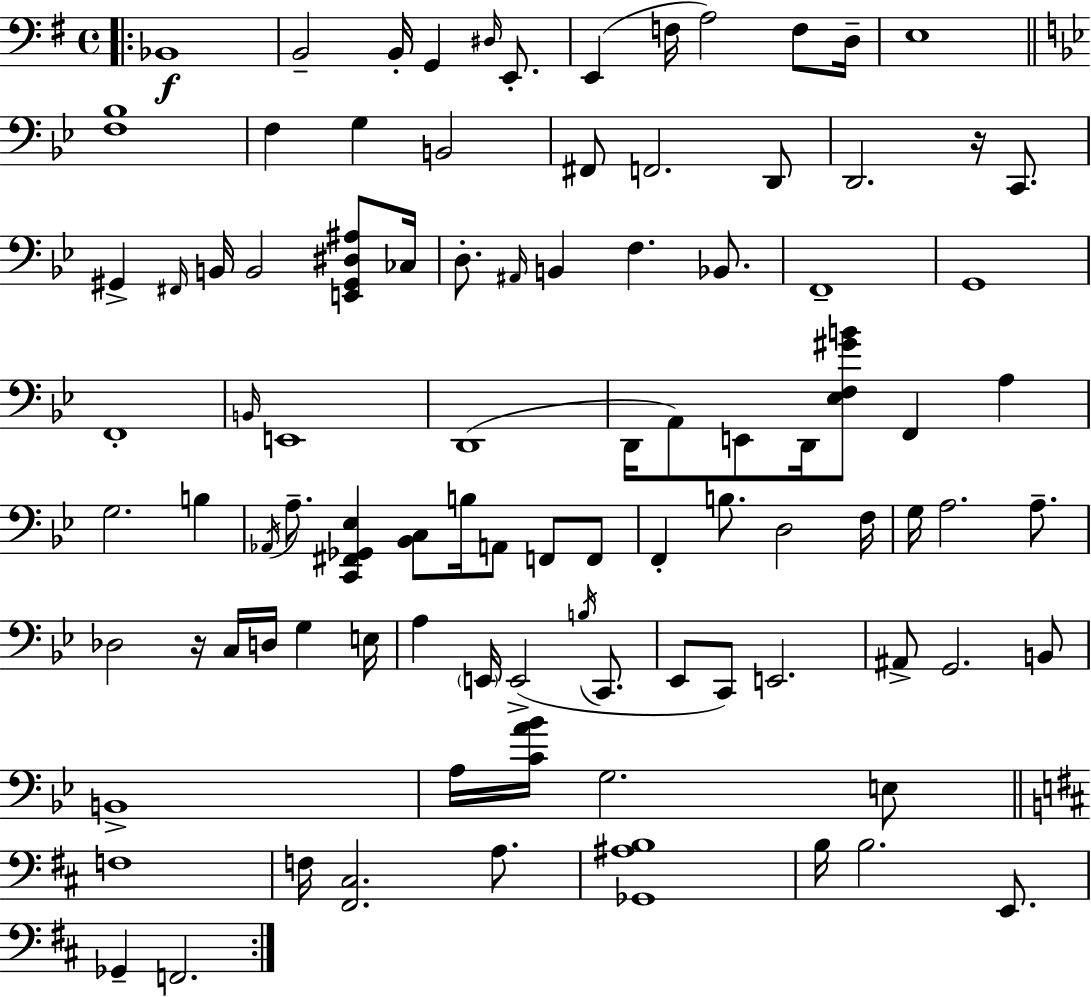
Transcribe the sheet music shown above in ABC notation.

X:1
T:
M:C
L:1/8
K:G clef=bass
|: !f!_B,,8 | !tenuto!B,,4 .B,,/2 G,,2 {^D,/2} .E,,3/2 | (E,,2 =F,/2 A,4) =F, !tenuto!D,/2 | E,8 ||
K:Bb clef=bass
[F,B,]8 | F,2 G,2 =B,,4 | ^F,, =F,,6 D,, | D,,6 z/2 C,,3/2 |
!accent!^G,,2 {^F,,/2} =B,,/2 =B,,4 [=E,,^G,,^D,^A,] _C,/2 | .D,3/2 {^A,,/2} =B,,2 F,3 _B,,3/2 | !tenuto!F,,8 | G,,8 |
.F,,8 | {=B,,/2} =E,,8 | (D,,8 | D,,/2 A,,) =E,, D,,/2 [_E,F,^G=B] F,,2 A,2 |
G,6 =B,2 | {/_A,,/2} !tenuto!=A,3/2 [C,,^F,,_G,,E,]2 [B,,C,] =B,/2 =A,, =F,, =F,, | .F,,2 =B,3/2 D,4 F,/2 | G,/2 A,6 !tenuto!A,3/2 |
_D,4 z/2 C,/2 =D,/2 G,2 =E,/2 | A,2 =E,,/2 (!accent!=E,,4 {/=B,/2} C,,3/2 | E,, C,,) =E,,6 | !accent!^A,, G,,6 =B,, |
!accent!=B,,8 | A,/2 [CAB]/2 G,6 =E, ||
K:Bm clef=bass
=F,8 | =F,/2 [^F,,C,]6 A,3/2 | [_G,,^A,B,]8 | B,/2 B,6 E,,3/2 |
!tenuto!_G,,2 =F,,6 :|